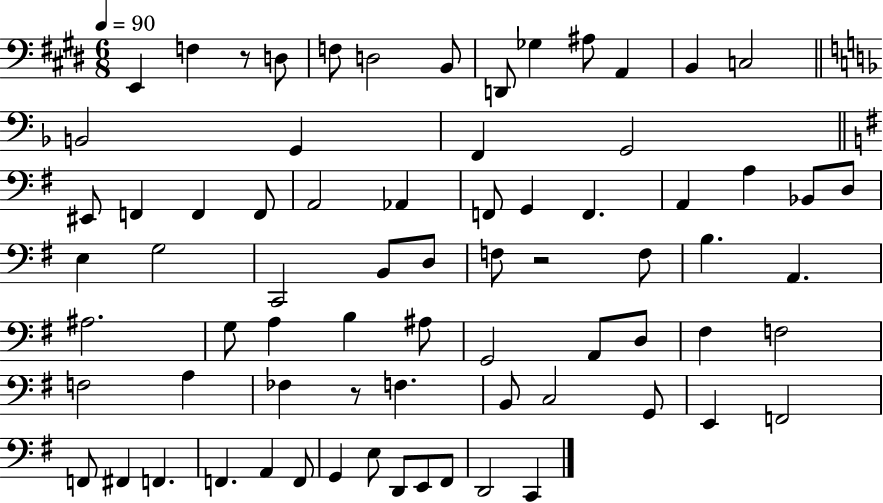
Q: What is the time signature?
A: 6/8